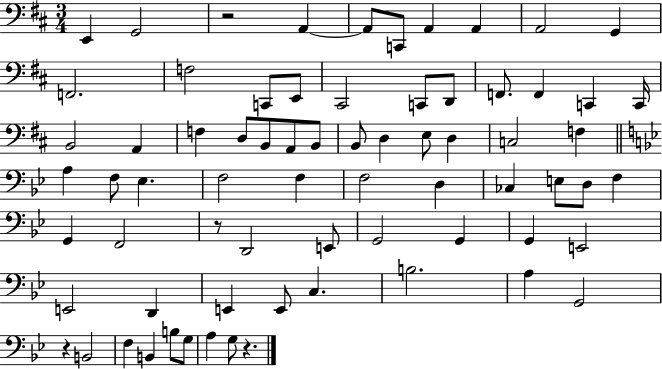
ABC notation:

X:1
T:
M:3/4
L:1/8
K:D clef=bass
E,,2 G,,4 | z4 A,,2- | A,, =C,, A,,2 A,,2 | A,,4 G,,2 |
=F,,6 | =F,4 =C,, E,, | C,,4 =C,, D,, | =F,,3/2 =F,,2 =C,,2 =C,,/2 |
B,,4 A,,2 | =F,2 D, B,, A,, B,, | B,, D,2 E, D,2 | =C,4 =F,2 ||
K:Gm clef=bass
A,2 F, E,3 | F,4 F,2 | F,4 D,2 | _C,2 =E, D, F,2 |
G,,2 F,,4 | z D,,4 =E,, | G,,4 G,,2 | G,,2 =E,,4 |
=E,,4 D,,2 | =E,,2 =E,, C,3 | =B,6 | A,2 G,,4 |
z2 =B,,4 | F,2 =B,,2 =B, G, | A,2 G, z3 |]